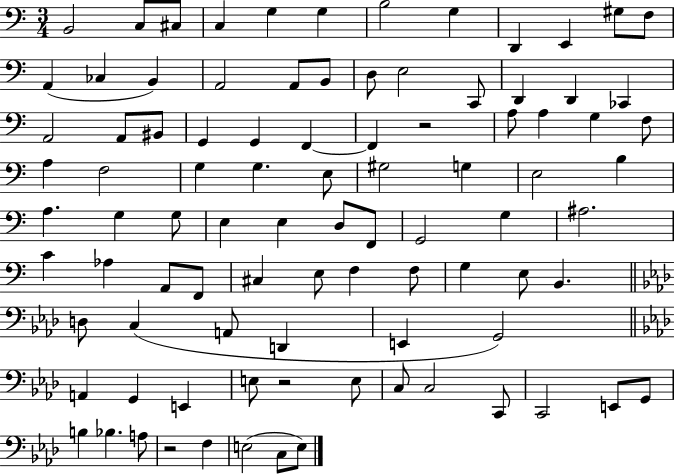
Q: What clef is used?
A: bass